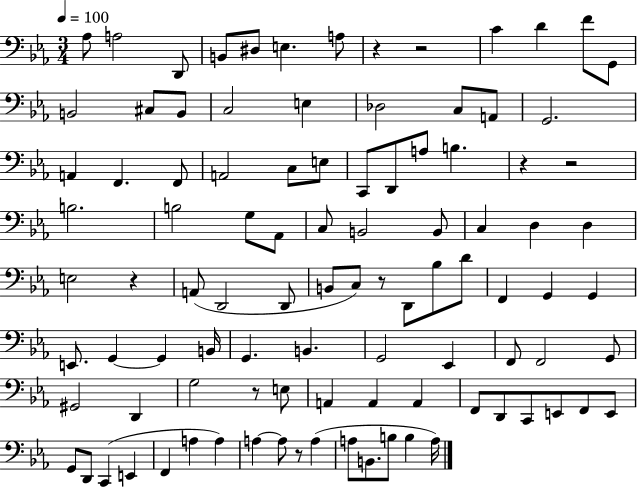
Ab3/e A3/h D2/e B2/e D#3/e E3/q. A3/e R/q R/h C4/q D4/q F4/e G2/e B2/h C#3/e B2/e C3/h E3/q Db3/h C3/e A2/e G2/h. A2/q F2/q. F2/e A2/h C3/e E3/e C2/e D2/e A3/e B3/q. R/q R/h B3/h. B3/h G3/e Ab2/e C3/e B2/h B2/e C3/q D3/q D3/q E3/h R/q A2/e D2/h D2/e B2/e C3/e R/e D2/e Bb3/e D4/e F2/q G2/q G2/q E2/e. G2/q G2/q B2/s G2/q. B2/q. G2/h Eb2/q F2/e F2/h G2/e G#2/h D2/q G3/h R/e E3/e A2/q A2/q A2/q F2/e D2/e C2/e E2/e F2/e E2/e G2/e D2/e C2/q E2/q F2/q A3/q A3/q A3/q A3/e R/e A3/q A3/e B2/e. B3/e B3/q A3/s